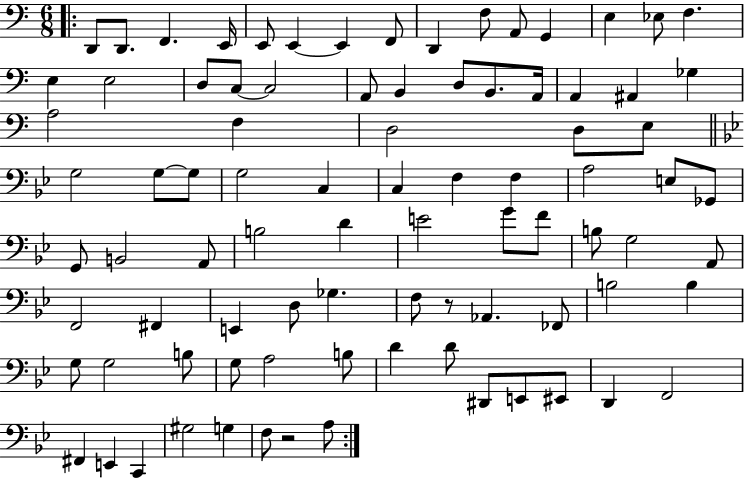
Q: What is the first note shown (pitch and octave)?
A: D2